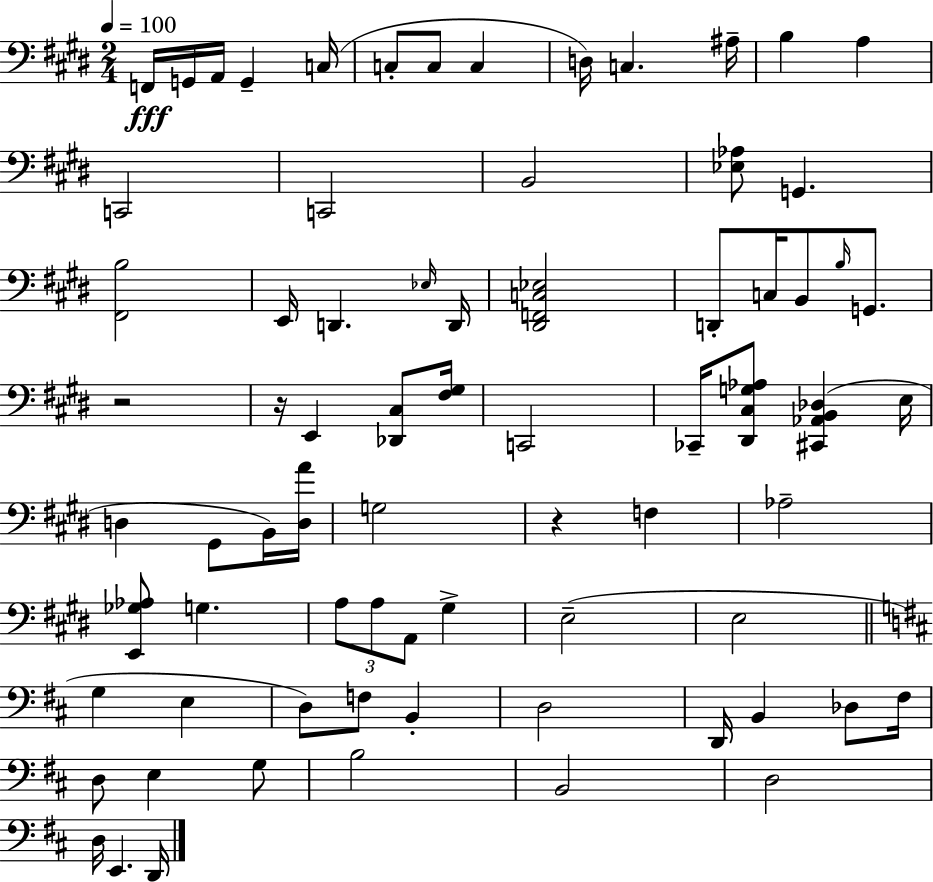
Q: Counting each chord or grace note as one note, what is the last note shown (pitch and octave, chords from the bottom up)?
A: D2